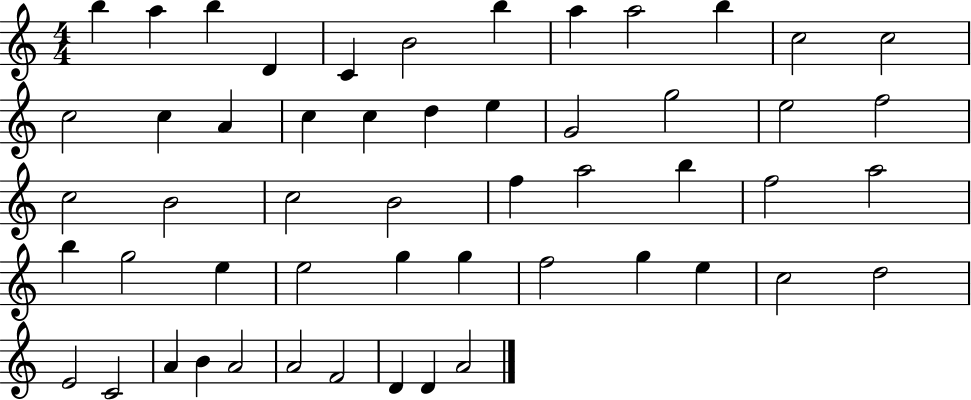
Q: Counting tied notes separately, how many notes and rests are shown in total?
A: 53